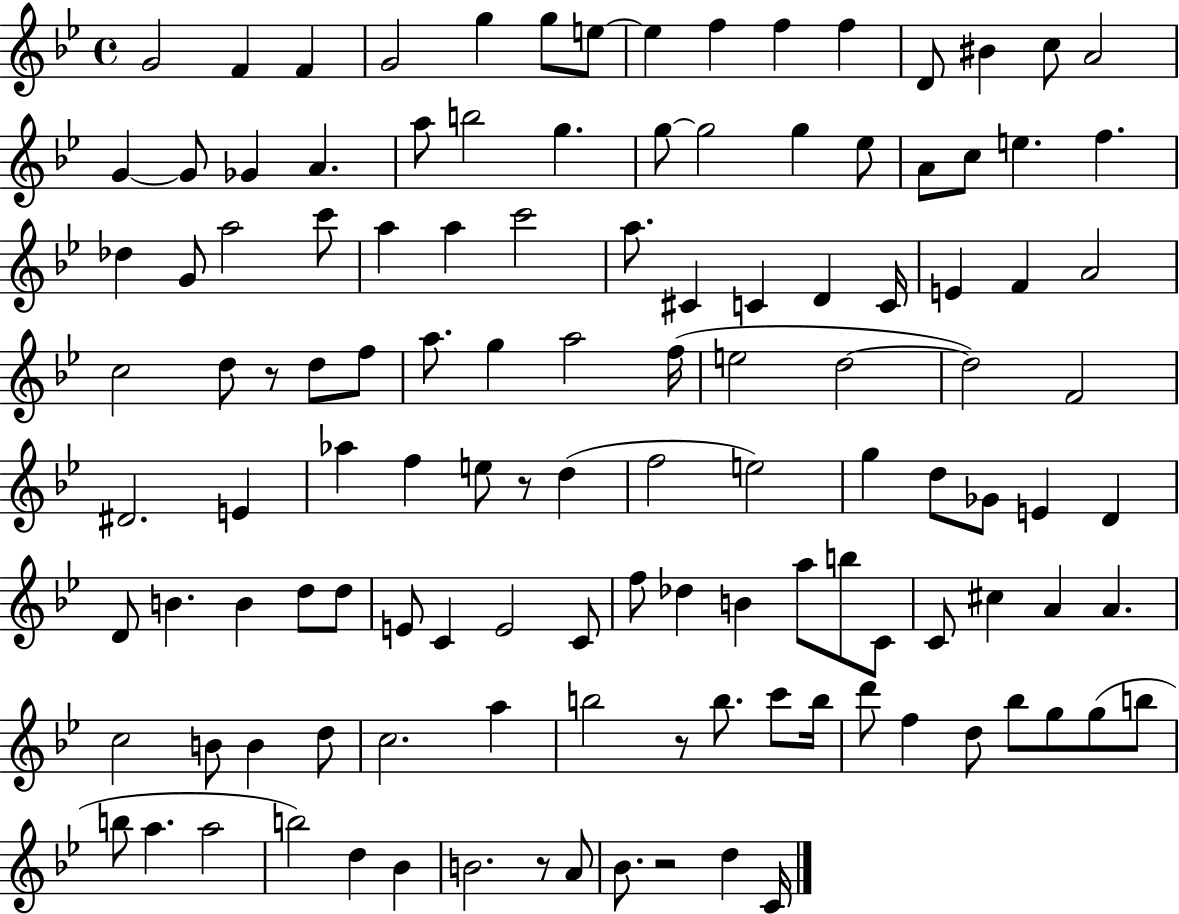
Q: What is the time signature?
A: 4/4